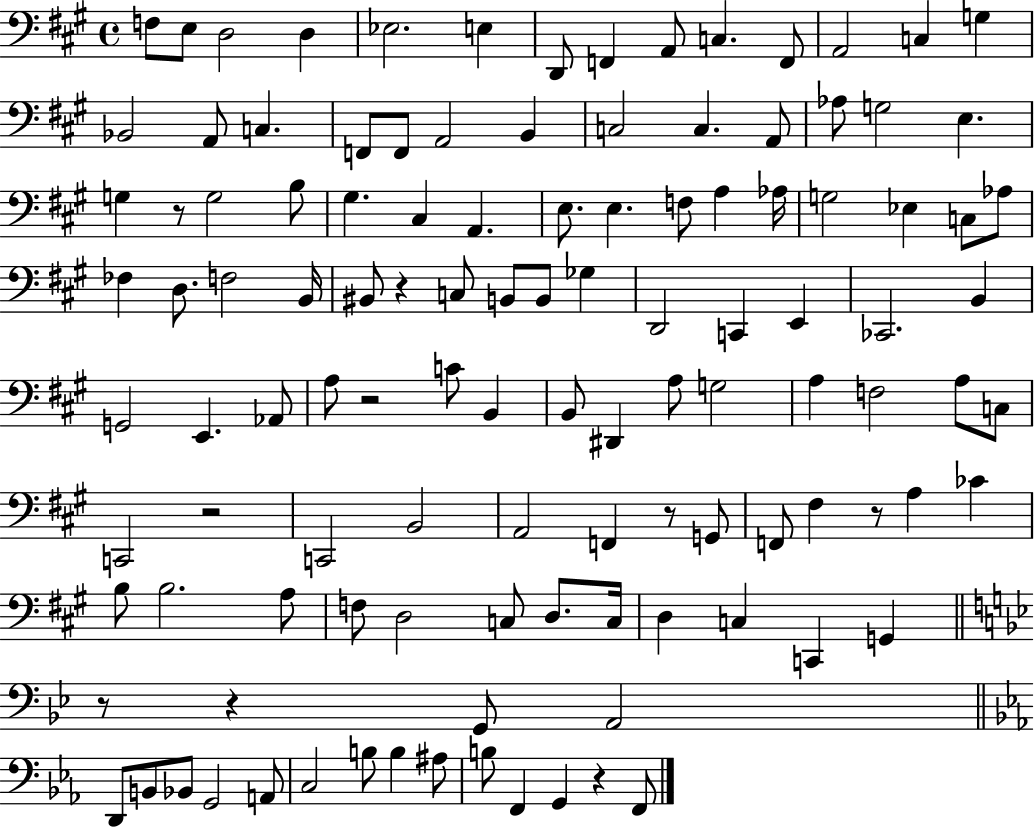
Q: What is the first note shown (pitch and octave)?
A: F3